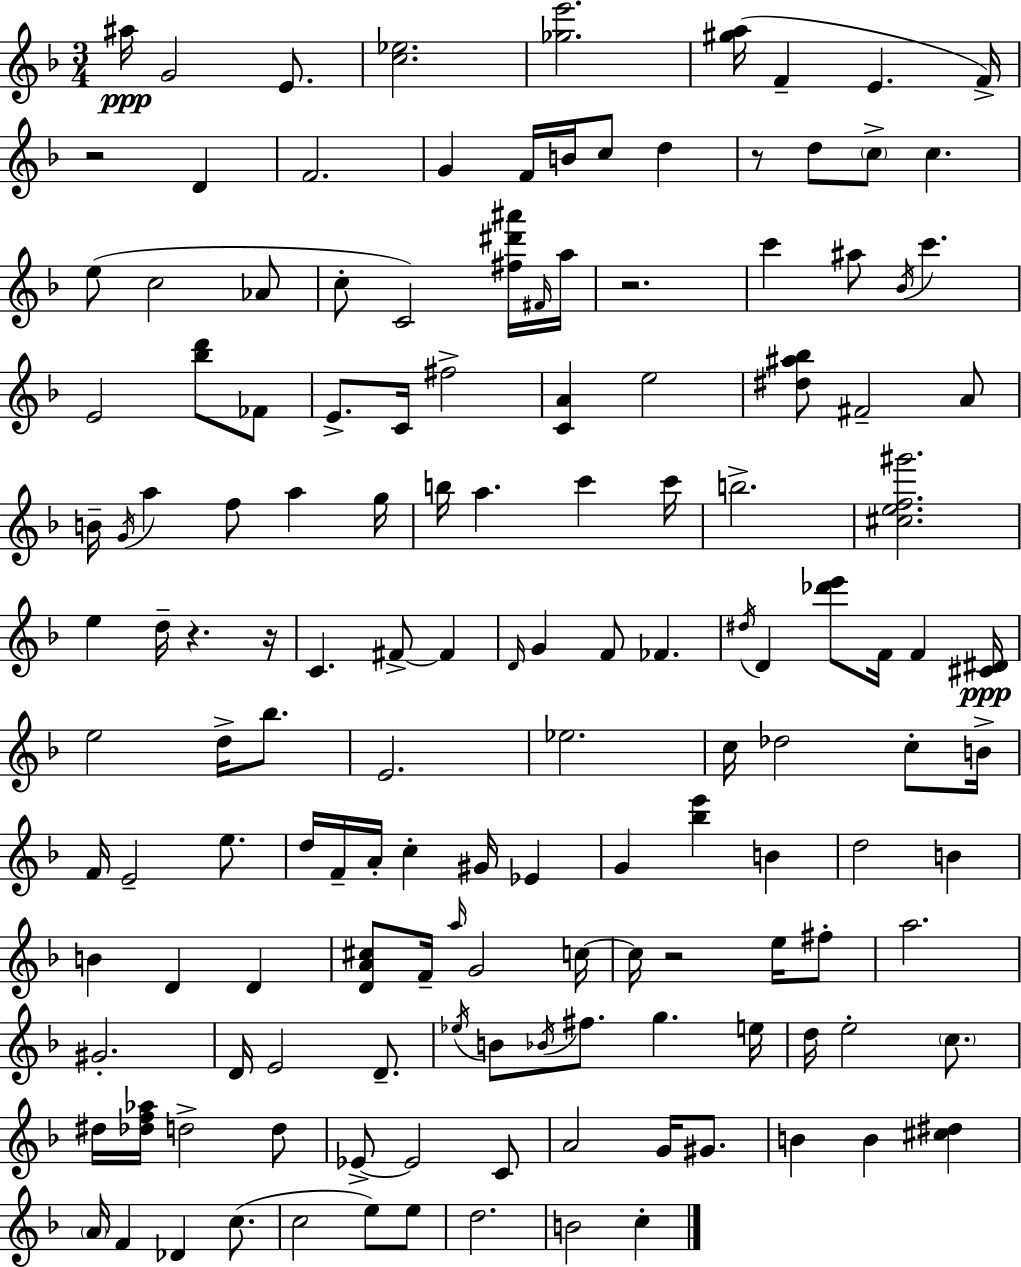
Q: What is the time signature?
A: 3/4